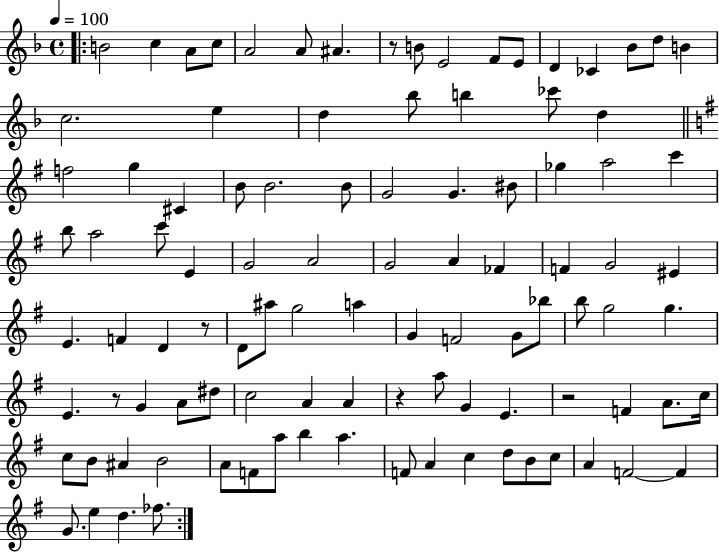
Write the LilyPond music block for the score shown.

{
  \clef treble
  \time 4/4
  \defaultTimeSignature
  \key f \major
  \tempo 4 = 100
  \repeat volta 2 { \bar ".|:" b'2 c''4 a'8 c''8 | a'2 a'8 ais'4. | r8 b'8 e'2 f'8 e'8 | d'4 ces'4 bes'8 d''8 b'4 | \break c''2. e''4 | d''4 bes''8 b''4 ces'''8 d''4 | \bar "||" \break \key g \major f''2 g''4 cis'4 | b'8 b'2. b'8 | g'2 g'4. bis'8 | ges''4 a''2 c'''4 | \break b''8 a''2 c'''8 e'4 | g'2 a'2 | g'2 a'4 fes'4 | f'4 g'2 eis'4 | \break e'4. f'4 d'4 r8 | d'8 ais''8 g''2 a''4 | g'4 f'2 g'8 bes''8 | b''8 g''2 g''4. | \break e'4. r8 g'4 a'8 dis''8 | c''2 a'4 a'4 | r4 a''8 g'4 e'4. | r2 f'4 a'8. c''16 | \break c''8 b'8 ais'4 b'2 | a'8 f'8 a''8 b''4 a''4. | f'8 a'4 c''4 d''8 b'8 c''8 | a'4 f'2~ f'4 | \break g'8. e''4 d''4. fes''8. | }
}